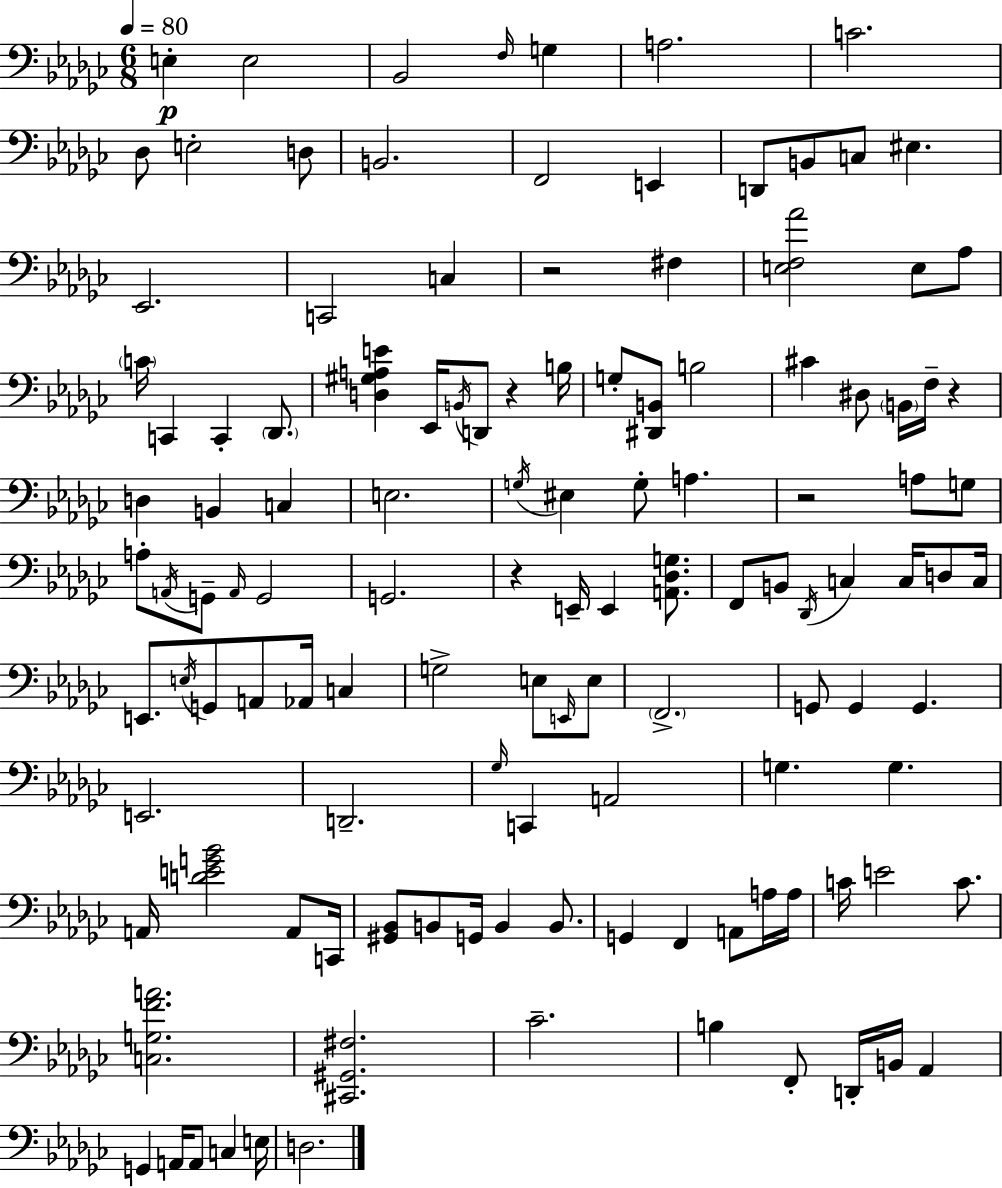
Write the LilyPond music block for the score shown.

{
  \clef bass
  \numericTimeSignature
  \time 6/8
  \key ees \minor
  \tempo 4 = 80
  e4-.\p e2 | bes,2 \grace { f16 } g4 | a2. | c'2. | \break des8 e2-. d8 | b,2. | f,2 e,4 | d,8 b,8 c8 eis4. | \break ees,2. | c,2 c4 | r2 fis4 | <e f aes'>2 e8 aes8 | \break \parenthesize c'16 c,4 c,4-. \parenthesize des,8. | <d gis a e'>4 ees,16 \acciaccatura { b,16 } d,8 r4 b16 | g8-. <dis, b,>8 b2 | cis'4 dis8 \parenthesize b,16 f16-- r4 | \break d4 b,4 c4 | e2. | \acciaccatura { g16 } eis4 g8-. a4. | r2 a8 g8 | \break a8-. \acciaccatura { a,16 } g,8-- \grace { a,16 } g,2 | g,2. | r4 e,16-- e,4 <a, des g>8. | f,8 b,8 \acciaccatura { des,16 } c4 c16 d8 c16 | \break e,8. \acciaccatura { e16 } g,8 a,8 aes,16 c4 | g2-> e8 \grace { e,16 } e8 | \parenthesize f,2.-> | g,8 g,4 g,4. | \break e,2. | d,2.-- | \grace { ges16 } c,4 a,2 | g4. g4. | \break a,16 <d' e' g' bes'>2 a,8 c,16 | <gis, bes,>8 b,8 g,16 b,4 b,8. | g,4 f,4 a,8 a16 a16 | c'16 e'2 c'8. | \break <c g f' a'>2. | <cis, gis, fis>2. | ces'2.-- | b4 f,8-. d,16-. b,16 aes,4 | \break g,4 a,16 a,8 c4 e16 | d2. | \bar "|."
}